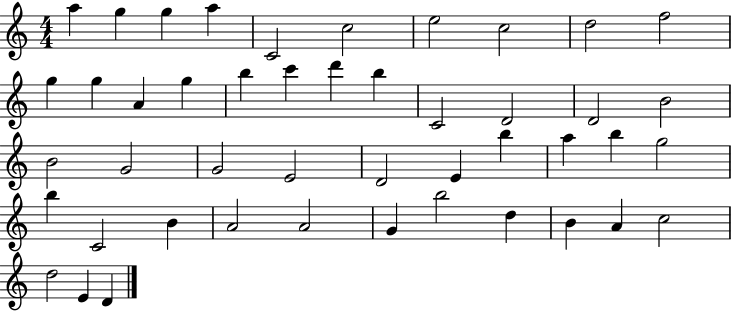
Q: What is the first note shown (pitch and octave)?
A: A5